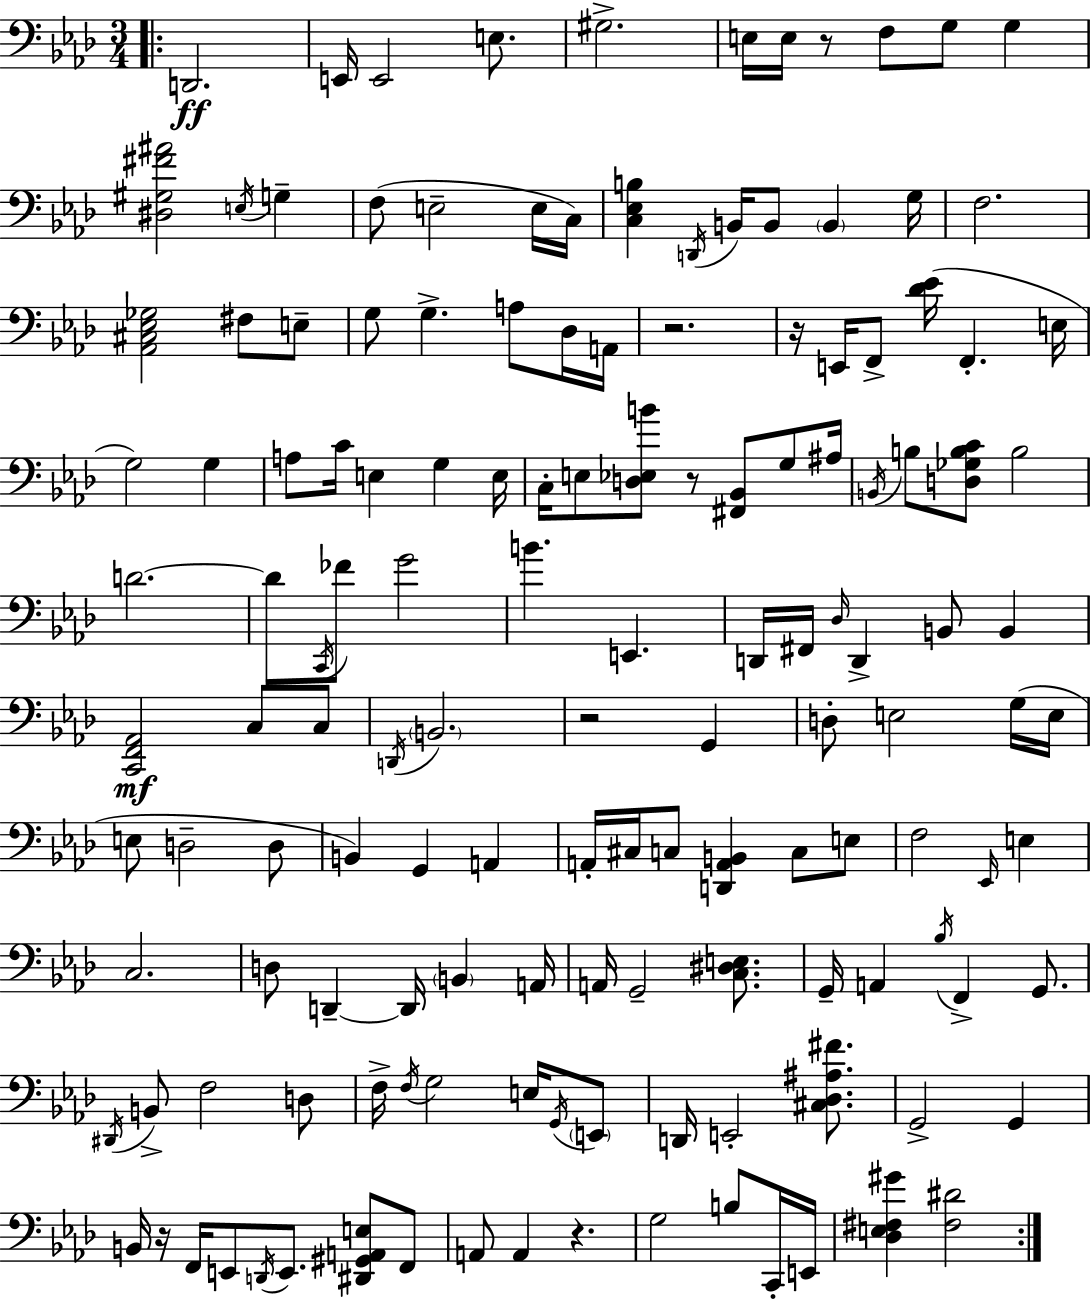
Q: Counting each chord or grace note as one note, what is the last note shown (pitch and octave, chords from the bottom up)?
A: [F#3,D#4]